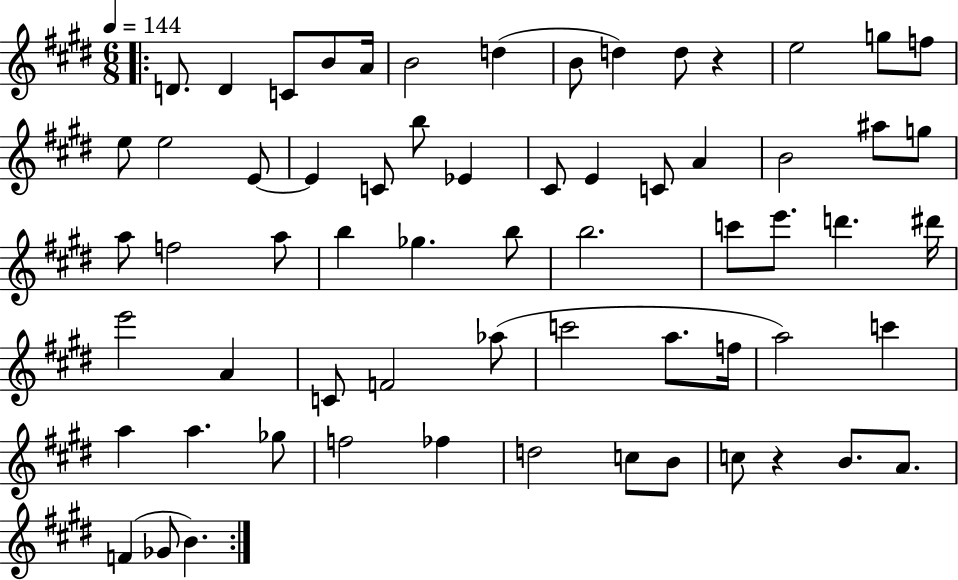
D4/e. D4/q C4/e B4/e A4/s B4/h D5/q B4/e D5/q D5/e R/q E5/h G5/e F5/e E5/e E5/h E4/e E4/q C4/e B5/e Eb4/q C#4/e E4/q C4/e A4/q B4/h A#5/e G5/e A5/e F5/h A5/e B5/q Gb5/q. B5/e B5/h. C6/e E6/e. D6/q. D#6/s E6/h A4/q C4/e F4/h Ab5/e C6/h A5/e. F5/s A5/h C6/q A5/q A5/q. Gb5/e F5/h Fb5/q D5/h C5/e B4/e C5/e R/q B4/e. A4/e. F4/q Gb4/e B4/q.